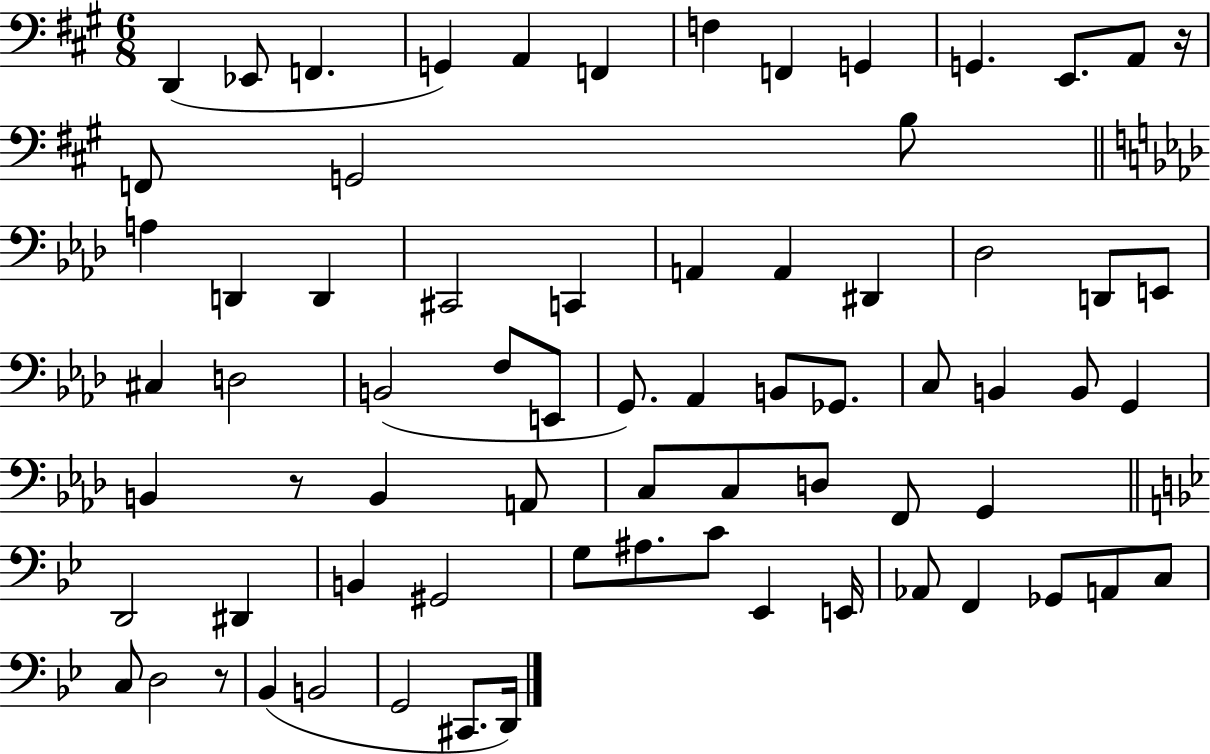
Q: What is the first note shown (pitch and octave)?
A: D2